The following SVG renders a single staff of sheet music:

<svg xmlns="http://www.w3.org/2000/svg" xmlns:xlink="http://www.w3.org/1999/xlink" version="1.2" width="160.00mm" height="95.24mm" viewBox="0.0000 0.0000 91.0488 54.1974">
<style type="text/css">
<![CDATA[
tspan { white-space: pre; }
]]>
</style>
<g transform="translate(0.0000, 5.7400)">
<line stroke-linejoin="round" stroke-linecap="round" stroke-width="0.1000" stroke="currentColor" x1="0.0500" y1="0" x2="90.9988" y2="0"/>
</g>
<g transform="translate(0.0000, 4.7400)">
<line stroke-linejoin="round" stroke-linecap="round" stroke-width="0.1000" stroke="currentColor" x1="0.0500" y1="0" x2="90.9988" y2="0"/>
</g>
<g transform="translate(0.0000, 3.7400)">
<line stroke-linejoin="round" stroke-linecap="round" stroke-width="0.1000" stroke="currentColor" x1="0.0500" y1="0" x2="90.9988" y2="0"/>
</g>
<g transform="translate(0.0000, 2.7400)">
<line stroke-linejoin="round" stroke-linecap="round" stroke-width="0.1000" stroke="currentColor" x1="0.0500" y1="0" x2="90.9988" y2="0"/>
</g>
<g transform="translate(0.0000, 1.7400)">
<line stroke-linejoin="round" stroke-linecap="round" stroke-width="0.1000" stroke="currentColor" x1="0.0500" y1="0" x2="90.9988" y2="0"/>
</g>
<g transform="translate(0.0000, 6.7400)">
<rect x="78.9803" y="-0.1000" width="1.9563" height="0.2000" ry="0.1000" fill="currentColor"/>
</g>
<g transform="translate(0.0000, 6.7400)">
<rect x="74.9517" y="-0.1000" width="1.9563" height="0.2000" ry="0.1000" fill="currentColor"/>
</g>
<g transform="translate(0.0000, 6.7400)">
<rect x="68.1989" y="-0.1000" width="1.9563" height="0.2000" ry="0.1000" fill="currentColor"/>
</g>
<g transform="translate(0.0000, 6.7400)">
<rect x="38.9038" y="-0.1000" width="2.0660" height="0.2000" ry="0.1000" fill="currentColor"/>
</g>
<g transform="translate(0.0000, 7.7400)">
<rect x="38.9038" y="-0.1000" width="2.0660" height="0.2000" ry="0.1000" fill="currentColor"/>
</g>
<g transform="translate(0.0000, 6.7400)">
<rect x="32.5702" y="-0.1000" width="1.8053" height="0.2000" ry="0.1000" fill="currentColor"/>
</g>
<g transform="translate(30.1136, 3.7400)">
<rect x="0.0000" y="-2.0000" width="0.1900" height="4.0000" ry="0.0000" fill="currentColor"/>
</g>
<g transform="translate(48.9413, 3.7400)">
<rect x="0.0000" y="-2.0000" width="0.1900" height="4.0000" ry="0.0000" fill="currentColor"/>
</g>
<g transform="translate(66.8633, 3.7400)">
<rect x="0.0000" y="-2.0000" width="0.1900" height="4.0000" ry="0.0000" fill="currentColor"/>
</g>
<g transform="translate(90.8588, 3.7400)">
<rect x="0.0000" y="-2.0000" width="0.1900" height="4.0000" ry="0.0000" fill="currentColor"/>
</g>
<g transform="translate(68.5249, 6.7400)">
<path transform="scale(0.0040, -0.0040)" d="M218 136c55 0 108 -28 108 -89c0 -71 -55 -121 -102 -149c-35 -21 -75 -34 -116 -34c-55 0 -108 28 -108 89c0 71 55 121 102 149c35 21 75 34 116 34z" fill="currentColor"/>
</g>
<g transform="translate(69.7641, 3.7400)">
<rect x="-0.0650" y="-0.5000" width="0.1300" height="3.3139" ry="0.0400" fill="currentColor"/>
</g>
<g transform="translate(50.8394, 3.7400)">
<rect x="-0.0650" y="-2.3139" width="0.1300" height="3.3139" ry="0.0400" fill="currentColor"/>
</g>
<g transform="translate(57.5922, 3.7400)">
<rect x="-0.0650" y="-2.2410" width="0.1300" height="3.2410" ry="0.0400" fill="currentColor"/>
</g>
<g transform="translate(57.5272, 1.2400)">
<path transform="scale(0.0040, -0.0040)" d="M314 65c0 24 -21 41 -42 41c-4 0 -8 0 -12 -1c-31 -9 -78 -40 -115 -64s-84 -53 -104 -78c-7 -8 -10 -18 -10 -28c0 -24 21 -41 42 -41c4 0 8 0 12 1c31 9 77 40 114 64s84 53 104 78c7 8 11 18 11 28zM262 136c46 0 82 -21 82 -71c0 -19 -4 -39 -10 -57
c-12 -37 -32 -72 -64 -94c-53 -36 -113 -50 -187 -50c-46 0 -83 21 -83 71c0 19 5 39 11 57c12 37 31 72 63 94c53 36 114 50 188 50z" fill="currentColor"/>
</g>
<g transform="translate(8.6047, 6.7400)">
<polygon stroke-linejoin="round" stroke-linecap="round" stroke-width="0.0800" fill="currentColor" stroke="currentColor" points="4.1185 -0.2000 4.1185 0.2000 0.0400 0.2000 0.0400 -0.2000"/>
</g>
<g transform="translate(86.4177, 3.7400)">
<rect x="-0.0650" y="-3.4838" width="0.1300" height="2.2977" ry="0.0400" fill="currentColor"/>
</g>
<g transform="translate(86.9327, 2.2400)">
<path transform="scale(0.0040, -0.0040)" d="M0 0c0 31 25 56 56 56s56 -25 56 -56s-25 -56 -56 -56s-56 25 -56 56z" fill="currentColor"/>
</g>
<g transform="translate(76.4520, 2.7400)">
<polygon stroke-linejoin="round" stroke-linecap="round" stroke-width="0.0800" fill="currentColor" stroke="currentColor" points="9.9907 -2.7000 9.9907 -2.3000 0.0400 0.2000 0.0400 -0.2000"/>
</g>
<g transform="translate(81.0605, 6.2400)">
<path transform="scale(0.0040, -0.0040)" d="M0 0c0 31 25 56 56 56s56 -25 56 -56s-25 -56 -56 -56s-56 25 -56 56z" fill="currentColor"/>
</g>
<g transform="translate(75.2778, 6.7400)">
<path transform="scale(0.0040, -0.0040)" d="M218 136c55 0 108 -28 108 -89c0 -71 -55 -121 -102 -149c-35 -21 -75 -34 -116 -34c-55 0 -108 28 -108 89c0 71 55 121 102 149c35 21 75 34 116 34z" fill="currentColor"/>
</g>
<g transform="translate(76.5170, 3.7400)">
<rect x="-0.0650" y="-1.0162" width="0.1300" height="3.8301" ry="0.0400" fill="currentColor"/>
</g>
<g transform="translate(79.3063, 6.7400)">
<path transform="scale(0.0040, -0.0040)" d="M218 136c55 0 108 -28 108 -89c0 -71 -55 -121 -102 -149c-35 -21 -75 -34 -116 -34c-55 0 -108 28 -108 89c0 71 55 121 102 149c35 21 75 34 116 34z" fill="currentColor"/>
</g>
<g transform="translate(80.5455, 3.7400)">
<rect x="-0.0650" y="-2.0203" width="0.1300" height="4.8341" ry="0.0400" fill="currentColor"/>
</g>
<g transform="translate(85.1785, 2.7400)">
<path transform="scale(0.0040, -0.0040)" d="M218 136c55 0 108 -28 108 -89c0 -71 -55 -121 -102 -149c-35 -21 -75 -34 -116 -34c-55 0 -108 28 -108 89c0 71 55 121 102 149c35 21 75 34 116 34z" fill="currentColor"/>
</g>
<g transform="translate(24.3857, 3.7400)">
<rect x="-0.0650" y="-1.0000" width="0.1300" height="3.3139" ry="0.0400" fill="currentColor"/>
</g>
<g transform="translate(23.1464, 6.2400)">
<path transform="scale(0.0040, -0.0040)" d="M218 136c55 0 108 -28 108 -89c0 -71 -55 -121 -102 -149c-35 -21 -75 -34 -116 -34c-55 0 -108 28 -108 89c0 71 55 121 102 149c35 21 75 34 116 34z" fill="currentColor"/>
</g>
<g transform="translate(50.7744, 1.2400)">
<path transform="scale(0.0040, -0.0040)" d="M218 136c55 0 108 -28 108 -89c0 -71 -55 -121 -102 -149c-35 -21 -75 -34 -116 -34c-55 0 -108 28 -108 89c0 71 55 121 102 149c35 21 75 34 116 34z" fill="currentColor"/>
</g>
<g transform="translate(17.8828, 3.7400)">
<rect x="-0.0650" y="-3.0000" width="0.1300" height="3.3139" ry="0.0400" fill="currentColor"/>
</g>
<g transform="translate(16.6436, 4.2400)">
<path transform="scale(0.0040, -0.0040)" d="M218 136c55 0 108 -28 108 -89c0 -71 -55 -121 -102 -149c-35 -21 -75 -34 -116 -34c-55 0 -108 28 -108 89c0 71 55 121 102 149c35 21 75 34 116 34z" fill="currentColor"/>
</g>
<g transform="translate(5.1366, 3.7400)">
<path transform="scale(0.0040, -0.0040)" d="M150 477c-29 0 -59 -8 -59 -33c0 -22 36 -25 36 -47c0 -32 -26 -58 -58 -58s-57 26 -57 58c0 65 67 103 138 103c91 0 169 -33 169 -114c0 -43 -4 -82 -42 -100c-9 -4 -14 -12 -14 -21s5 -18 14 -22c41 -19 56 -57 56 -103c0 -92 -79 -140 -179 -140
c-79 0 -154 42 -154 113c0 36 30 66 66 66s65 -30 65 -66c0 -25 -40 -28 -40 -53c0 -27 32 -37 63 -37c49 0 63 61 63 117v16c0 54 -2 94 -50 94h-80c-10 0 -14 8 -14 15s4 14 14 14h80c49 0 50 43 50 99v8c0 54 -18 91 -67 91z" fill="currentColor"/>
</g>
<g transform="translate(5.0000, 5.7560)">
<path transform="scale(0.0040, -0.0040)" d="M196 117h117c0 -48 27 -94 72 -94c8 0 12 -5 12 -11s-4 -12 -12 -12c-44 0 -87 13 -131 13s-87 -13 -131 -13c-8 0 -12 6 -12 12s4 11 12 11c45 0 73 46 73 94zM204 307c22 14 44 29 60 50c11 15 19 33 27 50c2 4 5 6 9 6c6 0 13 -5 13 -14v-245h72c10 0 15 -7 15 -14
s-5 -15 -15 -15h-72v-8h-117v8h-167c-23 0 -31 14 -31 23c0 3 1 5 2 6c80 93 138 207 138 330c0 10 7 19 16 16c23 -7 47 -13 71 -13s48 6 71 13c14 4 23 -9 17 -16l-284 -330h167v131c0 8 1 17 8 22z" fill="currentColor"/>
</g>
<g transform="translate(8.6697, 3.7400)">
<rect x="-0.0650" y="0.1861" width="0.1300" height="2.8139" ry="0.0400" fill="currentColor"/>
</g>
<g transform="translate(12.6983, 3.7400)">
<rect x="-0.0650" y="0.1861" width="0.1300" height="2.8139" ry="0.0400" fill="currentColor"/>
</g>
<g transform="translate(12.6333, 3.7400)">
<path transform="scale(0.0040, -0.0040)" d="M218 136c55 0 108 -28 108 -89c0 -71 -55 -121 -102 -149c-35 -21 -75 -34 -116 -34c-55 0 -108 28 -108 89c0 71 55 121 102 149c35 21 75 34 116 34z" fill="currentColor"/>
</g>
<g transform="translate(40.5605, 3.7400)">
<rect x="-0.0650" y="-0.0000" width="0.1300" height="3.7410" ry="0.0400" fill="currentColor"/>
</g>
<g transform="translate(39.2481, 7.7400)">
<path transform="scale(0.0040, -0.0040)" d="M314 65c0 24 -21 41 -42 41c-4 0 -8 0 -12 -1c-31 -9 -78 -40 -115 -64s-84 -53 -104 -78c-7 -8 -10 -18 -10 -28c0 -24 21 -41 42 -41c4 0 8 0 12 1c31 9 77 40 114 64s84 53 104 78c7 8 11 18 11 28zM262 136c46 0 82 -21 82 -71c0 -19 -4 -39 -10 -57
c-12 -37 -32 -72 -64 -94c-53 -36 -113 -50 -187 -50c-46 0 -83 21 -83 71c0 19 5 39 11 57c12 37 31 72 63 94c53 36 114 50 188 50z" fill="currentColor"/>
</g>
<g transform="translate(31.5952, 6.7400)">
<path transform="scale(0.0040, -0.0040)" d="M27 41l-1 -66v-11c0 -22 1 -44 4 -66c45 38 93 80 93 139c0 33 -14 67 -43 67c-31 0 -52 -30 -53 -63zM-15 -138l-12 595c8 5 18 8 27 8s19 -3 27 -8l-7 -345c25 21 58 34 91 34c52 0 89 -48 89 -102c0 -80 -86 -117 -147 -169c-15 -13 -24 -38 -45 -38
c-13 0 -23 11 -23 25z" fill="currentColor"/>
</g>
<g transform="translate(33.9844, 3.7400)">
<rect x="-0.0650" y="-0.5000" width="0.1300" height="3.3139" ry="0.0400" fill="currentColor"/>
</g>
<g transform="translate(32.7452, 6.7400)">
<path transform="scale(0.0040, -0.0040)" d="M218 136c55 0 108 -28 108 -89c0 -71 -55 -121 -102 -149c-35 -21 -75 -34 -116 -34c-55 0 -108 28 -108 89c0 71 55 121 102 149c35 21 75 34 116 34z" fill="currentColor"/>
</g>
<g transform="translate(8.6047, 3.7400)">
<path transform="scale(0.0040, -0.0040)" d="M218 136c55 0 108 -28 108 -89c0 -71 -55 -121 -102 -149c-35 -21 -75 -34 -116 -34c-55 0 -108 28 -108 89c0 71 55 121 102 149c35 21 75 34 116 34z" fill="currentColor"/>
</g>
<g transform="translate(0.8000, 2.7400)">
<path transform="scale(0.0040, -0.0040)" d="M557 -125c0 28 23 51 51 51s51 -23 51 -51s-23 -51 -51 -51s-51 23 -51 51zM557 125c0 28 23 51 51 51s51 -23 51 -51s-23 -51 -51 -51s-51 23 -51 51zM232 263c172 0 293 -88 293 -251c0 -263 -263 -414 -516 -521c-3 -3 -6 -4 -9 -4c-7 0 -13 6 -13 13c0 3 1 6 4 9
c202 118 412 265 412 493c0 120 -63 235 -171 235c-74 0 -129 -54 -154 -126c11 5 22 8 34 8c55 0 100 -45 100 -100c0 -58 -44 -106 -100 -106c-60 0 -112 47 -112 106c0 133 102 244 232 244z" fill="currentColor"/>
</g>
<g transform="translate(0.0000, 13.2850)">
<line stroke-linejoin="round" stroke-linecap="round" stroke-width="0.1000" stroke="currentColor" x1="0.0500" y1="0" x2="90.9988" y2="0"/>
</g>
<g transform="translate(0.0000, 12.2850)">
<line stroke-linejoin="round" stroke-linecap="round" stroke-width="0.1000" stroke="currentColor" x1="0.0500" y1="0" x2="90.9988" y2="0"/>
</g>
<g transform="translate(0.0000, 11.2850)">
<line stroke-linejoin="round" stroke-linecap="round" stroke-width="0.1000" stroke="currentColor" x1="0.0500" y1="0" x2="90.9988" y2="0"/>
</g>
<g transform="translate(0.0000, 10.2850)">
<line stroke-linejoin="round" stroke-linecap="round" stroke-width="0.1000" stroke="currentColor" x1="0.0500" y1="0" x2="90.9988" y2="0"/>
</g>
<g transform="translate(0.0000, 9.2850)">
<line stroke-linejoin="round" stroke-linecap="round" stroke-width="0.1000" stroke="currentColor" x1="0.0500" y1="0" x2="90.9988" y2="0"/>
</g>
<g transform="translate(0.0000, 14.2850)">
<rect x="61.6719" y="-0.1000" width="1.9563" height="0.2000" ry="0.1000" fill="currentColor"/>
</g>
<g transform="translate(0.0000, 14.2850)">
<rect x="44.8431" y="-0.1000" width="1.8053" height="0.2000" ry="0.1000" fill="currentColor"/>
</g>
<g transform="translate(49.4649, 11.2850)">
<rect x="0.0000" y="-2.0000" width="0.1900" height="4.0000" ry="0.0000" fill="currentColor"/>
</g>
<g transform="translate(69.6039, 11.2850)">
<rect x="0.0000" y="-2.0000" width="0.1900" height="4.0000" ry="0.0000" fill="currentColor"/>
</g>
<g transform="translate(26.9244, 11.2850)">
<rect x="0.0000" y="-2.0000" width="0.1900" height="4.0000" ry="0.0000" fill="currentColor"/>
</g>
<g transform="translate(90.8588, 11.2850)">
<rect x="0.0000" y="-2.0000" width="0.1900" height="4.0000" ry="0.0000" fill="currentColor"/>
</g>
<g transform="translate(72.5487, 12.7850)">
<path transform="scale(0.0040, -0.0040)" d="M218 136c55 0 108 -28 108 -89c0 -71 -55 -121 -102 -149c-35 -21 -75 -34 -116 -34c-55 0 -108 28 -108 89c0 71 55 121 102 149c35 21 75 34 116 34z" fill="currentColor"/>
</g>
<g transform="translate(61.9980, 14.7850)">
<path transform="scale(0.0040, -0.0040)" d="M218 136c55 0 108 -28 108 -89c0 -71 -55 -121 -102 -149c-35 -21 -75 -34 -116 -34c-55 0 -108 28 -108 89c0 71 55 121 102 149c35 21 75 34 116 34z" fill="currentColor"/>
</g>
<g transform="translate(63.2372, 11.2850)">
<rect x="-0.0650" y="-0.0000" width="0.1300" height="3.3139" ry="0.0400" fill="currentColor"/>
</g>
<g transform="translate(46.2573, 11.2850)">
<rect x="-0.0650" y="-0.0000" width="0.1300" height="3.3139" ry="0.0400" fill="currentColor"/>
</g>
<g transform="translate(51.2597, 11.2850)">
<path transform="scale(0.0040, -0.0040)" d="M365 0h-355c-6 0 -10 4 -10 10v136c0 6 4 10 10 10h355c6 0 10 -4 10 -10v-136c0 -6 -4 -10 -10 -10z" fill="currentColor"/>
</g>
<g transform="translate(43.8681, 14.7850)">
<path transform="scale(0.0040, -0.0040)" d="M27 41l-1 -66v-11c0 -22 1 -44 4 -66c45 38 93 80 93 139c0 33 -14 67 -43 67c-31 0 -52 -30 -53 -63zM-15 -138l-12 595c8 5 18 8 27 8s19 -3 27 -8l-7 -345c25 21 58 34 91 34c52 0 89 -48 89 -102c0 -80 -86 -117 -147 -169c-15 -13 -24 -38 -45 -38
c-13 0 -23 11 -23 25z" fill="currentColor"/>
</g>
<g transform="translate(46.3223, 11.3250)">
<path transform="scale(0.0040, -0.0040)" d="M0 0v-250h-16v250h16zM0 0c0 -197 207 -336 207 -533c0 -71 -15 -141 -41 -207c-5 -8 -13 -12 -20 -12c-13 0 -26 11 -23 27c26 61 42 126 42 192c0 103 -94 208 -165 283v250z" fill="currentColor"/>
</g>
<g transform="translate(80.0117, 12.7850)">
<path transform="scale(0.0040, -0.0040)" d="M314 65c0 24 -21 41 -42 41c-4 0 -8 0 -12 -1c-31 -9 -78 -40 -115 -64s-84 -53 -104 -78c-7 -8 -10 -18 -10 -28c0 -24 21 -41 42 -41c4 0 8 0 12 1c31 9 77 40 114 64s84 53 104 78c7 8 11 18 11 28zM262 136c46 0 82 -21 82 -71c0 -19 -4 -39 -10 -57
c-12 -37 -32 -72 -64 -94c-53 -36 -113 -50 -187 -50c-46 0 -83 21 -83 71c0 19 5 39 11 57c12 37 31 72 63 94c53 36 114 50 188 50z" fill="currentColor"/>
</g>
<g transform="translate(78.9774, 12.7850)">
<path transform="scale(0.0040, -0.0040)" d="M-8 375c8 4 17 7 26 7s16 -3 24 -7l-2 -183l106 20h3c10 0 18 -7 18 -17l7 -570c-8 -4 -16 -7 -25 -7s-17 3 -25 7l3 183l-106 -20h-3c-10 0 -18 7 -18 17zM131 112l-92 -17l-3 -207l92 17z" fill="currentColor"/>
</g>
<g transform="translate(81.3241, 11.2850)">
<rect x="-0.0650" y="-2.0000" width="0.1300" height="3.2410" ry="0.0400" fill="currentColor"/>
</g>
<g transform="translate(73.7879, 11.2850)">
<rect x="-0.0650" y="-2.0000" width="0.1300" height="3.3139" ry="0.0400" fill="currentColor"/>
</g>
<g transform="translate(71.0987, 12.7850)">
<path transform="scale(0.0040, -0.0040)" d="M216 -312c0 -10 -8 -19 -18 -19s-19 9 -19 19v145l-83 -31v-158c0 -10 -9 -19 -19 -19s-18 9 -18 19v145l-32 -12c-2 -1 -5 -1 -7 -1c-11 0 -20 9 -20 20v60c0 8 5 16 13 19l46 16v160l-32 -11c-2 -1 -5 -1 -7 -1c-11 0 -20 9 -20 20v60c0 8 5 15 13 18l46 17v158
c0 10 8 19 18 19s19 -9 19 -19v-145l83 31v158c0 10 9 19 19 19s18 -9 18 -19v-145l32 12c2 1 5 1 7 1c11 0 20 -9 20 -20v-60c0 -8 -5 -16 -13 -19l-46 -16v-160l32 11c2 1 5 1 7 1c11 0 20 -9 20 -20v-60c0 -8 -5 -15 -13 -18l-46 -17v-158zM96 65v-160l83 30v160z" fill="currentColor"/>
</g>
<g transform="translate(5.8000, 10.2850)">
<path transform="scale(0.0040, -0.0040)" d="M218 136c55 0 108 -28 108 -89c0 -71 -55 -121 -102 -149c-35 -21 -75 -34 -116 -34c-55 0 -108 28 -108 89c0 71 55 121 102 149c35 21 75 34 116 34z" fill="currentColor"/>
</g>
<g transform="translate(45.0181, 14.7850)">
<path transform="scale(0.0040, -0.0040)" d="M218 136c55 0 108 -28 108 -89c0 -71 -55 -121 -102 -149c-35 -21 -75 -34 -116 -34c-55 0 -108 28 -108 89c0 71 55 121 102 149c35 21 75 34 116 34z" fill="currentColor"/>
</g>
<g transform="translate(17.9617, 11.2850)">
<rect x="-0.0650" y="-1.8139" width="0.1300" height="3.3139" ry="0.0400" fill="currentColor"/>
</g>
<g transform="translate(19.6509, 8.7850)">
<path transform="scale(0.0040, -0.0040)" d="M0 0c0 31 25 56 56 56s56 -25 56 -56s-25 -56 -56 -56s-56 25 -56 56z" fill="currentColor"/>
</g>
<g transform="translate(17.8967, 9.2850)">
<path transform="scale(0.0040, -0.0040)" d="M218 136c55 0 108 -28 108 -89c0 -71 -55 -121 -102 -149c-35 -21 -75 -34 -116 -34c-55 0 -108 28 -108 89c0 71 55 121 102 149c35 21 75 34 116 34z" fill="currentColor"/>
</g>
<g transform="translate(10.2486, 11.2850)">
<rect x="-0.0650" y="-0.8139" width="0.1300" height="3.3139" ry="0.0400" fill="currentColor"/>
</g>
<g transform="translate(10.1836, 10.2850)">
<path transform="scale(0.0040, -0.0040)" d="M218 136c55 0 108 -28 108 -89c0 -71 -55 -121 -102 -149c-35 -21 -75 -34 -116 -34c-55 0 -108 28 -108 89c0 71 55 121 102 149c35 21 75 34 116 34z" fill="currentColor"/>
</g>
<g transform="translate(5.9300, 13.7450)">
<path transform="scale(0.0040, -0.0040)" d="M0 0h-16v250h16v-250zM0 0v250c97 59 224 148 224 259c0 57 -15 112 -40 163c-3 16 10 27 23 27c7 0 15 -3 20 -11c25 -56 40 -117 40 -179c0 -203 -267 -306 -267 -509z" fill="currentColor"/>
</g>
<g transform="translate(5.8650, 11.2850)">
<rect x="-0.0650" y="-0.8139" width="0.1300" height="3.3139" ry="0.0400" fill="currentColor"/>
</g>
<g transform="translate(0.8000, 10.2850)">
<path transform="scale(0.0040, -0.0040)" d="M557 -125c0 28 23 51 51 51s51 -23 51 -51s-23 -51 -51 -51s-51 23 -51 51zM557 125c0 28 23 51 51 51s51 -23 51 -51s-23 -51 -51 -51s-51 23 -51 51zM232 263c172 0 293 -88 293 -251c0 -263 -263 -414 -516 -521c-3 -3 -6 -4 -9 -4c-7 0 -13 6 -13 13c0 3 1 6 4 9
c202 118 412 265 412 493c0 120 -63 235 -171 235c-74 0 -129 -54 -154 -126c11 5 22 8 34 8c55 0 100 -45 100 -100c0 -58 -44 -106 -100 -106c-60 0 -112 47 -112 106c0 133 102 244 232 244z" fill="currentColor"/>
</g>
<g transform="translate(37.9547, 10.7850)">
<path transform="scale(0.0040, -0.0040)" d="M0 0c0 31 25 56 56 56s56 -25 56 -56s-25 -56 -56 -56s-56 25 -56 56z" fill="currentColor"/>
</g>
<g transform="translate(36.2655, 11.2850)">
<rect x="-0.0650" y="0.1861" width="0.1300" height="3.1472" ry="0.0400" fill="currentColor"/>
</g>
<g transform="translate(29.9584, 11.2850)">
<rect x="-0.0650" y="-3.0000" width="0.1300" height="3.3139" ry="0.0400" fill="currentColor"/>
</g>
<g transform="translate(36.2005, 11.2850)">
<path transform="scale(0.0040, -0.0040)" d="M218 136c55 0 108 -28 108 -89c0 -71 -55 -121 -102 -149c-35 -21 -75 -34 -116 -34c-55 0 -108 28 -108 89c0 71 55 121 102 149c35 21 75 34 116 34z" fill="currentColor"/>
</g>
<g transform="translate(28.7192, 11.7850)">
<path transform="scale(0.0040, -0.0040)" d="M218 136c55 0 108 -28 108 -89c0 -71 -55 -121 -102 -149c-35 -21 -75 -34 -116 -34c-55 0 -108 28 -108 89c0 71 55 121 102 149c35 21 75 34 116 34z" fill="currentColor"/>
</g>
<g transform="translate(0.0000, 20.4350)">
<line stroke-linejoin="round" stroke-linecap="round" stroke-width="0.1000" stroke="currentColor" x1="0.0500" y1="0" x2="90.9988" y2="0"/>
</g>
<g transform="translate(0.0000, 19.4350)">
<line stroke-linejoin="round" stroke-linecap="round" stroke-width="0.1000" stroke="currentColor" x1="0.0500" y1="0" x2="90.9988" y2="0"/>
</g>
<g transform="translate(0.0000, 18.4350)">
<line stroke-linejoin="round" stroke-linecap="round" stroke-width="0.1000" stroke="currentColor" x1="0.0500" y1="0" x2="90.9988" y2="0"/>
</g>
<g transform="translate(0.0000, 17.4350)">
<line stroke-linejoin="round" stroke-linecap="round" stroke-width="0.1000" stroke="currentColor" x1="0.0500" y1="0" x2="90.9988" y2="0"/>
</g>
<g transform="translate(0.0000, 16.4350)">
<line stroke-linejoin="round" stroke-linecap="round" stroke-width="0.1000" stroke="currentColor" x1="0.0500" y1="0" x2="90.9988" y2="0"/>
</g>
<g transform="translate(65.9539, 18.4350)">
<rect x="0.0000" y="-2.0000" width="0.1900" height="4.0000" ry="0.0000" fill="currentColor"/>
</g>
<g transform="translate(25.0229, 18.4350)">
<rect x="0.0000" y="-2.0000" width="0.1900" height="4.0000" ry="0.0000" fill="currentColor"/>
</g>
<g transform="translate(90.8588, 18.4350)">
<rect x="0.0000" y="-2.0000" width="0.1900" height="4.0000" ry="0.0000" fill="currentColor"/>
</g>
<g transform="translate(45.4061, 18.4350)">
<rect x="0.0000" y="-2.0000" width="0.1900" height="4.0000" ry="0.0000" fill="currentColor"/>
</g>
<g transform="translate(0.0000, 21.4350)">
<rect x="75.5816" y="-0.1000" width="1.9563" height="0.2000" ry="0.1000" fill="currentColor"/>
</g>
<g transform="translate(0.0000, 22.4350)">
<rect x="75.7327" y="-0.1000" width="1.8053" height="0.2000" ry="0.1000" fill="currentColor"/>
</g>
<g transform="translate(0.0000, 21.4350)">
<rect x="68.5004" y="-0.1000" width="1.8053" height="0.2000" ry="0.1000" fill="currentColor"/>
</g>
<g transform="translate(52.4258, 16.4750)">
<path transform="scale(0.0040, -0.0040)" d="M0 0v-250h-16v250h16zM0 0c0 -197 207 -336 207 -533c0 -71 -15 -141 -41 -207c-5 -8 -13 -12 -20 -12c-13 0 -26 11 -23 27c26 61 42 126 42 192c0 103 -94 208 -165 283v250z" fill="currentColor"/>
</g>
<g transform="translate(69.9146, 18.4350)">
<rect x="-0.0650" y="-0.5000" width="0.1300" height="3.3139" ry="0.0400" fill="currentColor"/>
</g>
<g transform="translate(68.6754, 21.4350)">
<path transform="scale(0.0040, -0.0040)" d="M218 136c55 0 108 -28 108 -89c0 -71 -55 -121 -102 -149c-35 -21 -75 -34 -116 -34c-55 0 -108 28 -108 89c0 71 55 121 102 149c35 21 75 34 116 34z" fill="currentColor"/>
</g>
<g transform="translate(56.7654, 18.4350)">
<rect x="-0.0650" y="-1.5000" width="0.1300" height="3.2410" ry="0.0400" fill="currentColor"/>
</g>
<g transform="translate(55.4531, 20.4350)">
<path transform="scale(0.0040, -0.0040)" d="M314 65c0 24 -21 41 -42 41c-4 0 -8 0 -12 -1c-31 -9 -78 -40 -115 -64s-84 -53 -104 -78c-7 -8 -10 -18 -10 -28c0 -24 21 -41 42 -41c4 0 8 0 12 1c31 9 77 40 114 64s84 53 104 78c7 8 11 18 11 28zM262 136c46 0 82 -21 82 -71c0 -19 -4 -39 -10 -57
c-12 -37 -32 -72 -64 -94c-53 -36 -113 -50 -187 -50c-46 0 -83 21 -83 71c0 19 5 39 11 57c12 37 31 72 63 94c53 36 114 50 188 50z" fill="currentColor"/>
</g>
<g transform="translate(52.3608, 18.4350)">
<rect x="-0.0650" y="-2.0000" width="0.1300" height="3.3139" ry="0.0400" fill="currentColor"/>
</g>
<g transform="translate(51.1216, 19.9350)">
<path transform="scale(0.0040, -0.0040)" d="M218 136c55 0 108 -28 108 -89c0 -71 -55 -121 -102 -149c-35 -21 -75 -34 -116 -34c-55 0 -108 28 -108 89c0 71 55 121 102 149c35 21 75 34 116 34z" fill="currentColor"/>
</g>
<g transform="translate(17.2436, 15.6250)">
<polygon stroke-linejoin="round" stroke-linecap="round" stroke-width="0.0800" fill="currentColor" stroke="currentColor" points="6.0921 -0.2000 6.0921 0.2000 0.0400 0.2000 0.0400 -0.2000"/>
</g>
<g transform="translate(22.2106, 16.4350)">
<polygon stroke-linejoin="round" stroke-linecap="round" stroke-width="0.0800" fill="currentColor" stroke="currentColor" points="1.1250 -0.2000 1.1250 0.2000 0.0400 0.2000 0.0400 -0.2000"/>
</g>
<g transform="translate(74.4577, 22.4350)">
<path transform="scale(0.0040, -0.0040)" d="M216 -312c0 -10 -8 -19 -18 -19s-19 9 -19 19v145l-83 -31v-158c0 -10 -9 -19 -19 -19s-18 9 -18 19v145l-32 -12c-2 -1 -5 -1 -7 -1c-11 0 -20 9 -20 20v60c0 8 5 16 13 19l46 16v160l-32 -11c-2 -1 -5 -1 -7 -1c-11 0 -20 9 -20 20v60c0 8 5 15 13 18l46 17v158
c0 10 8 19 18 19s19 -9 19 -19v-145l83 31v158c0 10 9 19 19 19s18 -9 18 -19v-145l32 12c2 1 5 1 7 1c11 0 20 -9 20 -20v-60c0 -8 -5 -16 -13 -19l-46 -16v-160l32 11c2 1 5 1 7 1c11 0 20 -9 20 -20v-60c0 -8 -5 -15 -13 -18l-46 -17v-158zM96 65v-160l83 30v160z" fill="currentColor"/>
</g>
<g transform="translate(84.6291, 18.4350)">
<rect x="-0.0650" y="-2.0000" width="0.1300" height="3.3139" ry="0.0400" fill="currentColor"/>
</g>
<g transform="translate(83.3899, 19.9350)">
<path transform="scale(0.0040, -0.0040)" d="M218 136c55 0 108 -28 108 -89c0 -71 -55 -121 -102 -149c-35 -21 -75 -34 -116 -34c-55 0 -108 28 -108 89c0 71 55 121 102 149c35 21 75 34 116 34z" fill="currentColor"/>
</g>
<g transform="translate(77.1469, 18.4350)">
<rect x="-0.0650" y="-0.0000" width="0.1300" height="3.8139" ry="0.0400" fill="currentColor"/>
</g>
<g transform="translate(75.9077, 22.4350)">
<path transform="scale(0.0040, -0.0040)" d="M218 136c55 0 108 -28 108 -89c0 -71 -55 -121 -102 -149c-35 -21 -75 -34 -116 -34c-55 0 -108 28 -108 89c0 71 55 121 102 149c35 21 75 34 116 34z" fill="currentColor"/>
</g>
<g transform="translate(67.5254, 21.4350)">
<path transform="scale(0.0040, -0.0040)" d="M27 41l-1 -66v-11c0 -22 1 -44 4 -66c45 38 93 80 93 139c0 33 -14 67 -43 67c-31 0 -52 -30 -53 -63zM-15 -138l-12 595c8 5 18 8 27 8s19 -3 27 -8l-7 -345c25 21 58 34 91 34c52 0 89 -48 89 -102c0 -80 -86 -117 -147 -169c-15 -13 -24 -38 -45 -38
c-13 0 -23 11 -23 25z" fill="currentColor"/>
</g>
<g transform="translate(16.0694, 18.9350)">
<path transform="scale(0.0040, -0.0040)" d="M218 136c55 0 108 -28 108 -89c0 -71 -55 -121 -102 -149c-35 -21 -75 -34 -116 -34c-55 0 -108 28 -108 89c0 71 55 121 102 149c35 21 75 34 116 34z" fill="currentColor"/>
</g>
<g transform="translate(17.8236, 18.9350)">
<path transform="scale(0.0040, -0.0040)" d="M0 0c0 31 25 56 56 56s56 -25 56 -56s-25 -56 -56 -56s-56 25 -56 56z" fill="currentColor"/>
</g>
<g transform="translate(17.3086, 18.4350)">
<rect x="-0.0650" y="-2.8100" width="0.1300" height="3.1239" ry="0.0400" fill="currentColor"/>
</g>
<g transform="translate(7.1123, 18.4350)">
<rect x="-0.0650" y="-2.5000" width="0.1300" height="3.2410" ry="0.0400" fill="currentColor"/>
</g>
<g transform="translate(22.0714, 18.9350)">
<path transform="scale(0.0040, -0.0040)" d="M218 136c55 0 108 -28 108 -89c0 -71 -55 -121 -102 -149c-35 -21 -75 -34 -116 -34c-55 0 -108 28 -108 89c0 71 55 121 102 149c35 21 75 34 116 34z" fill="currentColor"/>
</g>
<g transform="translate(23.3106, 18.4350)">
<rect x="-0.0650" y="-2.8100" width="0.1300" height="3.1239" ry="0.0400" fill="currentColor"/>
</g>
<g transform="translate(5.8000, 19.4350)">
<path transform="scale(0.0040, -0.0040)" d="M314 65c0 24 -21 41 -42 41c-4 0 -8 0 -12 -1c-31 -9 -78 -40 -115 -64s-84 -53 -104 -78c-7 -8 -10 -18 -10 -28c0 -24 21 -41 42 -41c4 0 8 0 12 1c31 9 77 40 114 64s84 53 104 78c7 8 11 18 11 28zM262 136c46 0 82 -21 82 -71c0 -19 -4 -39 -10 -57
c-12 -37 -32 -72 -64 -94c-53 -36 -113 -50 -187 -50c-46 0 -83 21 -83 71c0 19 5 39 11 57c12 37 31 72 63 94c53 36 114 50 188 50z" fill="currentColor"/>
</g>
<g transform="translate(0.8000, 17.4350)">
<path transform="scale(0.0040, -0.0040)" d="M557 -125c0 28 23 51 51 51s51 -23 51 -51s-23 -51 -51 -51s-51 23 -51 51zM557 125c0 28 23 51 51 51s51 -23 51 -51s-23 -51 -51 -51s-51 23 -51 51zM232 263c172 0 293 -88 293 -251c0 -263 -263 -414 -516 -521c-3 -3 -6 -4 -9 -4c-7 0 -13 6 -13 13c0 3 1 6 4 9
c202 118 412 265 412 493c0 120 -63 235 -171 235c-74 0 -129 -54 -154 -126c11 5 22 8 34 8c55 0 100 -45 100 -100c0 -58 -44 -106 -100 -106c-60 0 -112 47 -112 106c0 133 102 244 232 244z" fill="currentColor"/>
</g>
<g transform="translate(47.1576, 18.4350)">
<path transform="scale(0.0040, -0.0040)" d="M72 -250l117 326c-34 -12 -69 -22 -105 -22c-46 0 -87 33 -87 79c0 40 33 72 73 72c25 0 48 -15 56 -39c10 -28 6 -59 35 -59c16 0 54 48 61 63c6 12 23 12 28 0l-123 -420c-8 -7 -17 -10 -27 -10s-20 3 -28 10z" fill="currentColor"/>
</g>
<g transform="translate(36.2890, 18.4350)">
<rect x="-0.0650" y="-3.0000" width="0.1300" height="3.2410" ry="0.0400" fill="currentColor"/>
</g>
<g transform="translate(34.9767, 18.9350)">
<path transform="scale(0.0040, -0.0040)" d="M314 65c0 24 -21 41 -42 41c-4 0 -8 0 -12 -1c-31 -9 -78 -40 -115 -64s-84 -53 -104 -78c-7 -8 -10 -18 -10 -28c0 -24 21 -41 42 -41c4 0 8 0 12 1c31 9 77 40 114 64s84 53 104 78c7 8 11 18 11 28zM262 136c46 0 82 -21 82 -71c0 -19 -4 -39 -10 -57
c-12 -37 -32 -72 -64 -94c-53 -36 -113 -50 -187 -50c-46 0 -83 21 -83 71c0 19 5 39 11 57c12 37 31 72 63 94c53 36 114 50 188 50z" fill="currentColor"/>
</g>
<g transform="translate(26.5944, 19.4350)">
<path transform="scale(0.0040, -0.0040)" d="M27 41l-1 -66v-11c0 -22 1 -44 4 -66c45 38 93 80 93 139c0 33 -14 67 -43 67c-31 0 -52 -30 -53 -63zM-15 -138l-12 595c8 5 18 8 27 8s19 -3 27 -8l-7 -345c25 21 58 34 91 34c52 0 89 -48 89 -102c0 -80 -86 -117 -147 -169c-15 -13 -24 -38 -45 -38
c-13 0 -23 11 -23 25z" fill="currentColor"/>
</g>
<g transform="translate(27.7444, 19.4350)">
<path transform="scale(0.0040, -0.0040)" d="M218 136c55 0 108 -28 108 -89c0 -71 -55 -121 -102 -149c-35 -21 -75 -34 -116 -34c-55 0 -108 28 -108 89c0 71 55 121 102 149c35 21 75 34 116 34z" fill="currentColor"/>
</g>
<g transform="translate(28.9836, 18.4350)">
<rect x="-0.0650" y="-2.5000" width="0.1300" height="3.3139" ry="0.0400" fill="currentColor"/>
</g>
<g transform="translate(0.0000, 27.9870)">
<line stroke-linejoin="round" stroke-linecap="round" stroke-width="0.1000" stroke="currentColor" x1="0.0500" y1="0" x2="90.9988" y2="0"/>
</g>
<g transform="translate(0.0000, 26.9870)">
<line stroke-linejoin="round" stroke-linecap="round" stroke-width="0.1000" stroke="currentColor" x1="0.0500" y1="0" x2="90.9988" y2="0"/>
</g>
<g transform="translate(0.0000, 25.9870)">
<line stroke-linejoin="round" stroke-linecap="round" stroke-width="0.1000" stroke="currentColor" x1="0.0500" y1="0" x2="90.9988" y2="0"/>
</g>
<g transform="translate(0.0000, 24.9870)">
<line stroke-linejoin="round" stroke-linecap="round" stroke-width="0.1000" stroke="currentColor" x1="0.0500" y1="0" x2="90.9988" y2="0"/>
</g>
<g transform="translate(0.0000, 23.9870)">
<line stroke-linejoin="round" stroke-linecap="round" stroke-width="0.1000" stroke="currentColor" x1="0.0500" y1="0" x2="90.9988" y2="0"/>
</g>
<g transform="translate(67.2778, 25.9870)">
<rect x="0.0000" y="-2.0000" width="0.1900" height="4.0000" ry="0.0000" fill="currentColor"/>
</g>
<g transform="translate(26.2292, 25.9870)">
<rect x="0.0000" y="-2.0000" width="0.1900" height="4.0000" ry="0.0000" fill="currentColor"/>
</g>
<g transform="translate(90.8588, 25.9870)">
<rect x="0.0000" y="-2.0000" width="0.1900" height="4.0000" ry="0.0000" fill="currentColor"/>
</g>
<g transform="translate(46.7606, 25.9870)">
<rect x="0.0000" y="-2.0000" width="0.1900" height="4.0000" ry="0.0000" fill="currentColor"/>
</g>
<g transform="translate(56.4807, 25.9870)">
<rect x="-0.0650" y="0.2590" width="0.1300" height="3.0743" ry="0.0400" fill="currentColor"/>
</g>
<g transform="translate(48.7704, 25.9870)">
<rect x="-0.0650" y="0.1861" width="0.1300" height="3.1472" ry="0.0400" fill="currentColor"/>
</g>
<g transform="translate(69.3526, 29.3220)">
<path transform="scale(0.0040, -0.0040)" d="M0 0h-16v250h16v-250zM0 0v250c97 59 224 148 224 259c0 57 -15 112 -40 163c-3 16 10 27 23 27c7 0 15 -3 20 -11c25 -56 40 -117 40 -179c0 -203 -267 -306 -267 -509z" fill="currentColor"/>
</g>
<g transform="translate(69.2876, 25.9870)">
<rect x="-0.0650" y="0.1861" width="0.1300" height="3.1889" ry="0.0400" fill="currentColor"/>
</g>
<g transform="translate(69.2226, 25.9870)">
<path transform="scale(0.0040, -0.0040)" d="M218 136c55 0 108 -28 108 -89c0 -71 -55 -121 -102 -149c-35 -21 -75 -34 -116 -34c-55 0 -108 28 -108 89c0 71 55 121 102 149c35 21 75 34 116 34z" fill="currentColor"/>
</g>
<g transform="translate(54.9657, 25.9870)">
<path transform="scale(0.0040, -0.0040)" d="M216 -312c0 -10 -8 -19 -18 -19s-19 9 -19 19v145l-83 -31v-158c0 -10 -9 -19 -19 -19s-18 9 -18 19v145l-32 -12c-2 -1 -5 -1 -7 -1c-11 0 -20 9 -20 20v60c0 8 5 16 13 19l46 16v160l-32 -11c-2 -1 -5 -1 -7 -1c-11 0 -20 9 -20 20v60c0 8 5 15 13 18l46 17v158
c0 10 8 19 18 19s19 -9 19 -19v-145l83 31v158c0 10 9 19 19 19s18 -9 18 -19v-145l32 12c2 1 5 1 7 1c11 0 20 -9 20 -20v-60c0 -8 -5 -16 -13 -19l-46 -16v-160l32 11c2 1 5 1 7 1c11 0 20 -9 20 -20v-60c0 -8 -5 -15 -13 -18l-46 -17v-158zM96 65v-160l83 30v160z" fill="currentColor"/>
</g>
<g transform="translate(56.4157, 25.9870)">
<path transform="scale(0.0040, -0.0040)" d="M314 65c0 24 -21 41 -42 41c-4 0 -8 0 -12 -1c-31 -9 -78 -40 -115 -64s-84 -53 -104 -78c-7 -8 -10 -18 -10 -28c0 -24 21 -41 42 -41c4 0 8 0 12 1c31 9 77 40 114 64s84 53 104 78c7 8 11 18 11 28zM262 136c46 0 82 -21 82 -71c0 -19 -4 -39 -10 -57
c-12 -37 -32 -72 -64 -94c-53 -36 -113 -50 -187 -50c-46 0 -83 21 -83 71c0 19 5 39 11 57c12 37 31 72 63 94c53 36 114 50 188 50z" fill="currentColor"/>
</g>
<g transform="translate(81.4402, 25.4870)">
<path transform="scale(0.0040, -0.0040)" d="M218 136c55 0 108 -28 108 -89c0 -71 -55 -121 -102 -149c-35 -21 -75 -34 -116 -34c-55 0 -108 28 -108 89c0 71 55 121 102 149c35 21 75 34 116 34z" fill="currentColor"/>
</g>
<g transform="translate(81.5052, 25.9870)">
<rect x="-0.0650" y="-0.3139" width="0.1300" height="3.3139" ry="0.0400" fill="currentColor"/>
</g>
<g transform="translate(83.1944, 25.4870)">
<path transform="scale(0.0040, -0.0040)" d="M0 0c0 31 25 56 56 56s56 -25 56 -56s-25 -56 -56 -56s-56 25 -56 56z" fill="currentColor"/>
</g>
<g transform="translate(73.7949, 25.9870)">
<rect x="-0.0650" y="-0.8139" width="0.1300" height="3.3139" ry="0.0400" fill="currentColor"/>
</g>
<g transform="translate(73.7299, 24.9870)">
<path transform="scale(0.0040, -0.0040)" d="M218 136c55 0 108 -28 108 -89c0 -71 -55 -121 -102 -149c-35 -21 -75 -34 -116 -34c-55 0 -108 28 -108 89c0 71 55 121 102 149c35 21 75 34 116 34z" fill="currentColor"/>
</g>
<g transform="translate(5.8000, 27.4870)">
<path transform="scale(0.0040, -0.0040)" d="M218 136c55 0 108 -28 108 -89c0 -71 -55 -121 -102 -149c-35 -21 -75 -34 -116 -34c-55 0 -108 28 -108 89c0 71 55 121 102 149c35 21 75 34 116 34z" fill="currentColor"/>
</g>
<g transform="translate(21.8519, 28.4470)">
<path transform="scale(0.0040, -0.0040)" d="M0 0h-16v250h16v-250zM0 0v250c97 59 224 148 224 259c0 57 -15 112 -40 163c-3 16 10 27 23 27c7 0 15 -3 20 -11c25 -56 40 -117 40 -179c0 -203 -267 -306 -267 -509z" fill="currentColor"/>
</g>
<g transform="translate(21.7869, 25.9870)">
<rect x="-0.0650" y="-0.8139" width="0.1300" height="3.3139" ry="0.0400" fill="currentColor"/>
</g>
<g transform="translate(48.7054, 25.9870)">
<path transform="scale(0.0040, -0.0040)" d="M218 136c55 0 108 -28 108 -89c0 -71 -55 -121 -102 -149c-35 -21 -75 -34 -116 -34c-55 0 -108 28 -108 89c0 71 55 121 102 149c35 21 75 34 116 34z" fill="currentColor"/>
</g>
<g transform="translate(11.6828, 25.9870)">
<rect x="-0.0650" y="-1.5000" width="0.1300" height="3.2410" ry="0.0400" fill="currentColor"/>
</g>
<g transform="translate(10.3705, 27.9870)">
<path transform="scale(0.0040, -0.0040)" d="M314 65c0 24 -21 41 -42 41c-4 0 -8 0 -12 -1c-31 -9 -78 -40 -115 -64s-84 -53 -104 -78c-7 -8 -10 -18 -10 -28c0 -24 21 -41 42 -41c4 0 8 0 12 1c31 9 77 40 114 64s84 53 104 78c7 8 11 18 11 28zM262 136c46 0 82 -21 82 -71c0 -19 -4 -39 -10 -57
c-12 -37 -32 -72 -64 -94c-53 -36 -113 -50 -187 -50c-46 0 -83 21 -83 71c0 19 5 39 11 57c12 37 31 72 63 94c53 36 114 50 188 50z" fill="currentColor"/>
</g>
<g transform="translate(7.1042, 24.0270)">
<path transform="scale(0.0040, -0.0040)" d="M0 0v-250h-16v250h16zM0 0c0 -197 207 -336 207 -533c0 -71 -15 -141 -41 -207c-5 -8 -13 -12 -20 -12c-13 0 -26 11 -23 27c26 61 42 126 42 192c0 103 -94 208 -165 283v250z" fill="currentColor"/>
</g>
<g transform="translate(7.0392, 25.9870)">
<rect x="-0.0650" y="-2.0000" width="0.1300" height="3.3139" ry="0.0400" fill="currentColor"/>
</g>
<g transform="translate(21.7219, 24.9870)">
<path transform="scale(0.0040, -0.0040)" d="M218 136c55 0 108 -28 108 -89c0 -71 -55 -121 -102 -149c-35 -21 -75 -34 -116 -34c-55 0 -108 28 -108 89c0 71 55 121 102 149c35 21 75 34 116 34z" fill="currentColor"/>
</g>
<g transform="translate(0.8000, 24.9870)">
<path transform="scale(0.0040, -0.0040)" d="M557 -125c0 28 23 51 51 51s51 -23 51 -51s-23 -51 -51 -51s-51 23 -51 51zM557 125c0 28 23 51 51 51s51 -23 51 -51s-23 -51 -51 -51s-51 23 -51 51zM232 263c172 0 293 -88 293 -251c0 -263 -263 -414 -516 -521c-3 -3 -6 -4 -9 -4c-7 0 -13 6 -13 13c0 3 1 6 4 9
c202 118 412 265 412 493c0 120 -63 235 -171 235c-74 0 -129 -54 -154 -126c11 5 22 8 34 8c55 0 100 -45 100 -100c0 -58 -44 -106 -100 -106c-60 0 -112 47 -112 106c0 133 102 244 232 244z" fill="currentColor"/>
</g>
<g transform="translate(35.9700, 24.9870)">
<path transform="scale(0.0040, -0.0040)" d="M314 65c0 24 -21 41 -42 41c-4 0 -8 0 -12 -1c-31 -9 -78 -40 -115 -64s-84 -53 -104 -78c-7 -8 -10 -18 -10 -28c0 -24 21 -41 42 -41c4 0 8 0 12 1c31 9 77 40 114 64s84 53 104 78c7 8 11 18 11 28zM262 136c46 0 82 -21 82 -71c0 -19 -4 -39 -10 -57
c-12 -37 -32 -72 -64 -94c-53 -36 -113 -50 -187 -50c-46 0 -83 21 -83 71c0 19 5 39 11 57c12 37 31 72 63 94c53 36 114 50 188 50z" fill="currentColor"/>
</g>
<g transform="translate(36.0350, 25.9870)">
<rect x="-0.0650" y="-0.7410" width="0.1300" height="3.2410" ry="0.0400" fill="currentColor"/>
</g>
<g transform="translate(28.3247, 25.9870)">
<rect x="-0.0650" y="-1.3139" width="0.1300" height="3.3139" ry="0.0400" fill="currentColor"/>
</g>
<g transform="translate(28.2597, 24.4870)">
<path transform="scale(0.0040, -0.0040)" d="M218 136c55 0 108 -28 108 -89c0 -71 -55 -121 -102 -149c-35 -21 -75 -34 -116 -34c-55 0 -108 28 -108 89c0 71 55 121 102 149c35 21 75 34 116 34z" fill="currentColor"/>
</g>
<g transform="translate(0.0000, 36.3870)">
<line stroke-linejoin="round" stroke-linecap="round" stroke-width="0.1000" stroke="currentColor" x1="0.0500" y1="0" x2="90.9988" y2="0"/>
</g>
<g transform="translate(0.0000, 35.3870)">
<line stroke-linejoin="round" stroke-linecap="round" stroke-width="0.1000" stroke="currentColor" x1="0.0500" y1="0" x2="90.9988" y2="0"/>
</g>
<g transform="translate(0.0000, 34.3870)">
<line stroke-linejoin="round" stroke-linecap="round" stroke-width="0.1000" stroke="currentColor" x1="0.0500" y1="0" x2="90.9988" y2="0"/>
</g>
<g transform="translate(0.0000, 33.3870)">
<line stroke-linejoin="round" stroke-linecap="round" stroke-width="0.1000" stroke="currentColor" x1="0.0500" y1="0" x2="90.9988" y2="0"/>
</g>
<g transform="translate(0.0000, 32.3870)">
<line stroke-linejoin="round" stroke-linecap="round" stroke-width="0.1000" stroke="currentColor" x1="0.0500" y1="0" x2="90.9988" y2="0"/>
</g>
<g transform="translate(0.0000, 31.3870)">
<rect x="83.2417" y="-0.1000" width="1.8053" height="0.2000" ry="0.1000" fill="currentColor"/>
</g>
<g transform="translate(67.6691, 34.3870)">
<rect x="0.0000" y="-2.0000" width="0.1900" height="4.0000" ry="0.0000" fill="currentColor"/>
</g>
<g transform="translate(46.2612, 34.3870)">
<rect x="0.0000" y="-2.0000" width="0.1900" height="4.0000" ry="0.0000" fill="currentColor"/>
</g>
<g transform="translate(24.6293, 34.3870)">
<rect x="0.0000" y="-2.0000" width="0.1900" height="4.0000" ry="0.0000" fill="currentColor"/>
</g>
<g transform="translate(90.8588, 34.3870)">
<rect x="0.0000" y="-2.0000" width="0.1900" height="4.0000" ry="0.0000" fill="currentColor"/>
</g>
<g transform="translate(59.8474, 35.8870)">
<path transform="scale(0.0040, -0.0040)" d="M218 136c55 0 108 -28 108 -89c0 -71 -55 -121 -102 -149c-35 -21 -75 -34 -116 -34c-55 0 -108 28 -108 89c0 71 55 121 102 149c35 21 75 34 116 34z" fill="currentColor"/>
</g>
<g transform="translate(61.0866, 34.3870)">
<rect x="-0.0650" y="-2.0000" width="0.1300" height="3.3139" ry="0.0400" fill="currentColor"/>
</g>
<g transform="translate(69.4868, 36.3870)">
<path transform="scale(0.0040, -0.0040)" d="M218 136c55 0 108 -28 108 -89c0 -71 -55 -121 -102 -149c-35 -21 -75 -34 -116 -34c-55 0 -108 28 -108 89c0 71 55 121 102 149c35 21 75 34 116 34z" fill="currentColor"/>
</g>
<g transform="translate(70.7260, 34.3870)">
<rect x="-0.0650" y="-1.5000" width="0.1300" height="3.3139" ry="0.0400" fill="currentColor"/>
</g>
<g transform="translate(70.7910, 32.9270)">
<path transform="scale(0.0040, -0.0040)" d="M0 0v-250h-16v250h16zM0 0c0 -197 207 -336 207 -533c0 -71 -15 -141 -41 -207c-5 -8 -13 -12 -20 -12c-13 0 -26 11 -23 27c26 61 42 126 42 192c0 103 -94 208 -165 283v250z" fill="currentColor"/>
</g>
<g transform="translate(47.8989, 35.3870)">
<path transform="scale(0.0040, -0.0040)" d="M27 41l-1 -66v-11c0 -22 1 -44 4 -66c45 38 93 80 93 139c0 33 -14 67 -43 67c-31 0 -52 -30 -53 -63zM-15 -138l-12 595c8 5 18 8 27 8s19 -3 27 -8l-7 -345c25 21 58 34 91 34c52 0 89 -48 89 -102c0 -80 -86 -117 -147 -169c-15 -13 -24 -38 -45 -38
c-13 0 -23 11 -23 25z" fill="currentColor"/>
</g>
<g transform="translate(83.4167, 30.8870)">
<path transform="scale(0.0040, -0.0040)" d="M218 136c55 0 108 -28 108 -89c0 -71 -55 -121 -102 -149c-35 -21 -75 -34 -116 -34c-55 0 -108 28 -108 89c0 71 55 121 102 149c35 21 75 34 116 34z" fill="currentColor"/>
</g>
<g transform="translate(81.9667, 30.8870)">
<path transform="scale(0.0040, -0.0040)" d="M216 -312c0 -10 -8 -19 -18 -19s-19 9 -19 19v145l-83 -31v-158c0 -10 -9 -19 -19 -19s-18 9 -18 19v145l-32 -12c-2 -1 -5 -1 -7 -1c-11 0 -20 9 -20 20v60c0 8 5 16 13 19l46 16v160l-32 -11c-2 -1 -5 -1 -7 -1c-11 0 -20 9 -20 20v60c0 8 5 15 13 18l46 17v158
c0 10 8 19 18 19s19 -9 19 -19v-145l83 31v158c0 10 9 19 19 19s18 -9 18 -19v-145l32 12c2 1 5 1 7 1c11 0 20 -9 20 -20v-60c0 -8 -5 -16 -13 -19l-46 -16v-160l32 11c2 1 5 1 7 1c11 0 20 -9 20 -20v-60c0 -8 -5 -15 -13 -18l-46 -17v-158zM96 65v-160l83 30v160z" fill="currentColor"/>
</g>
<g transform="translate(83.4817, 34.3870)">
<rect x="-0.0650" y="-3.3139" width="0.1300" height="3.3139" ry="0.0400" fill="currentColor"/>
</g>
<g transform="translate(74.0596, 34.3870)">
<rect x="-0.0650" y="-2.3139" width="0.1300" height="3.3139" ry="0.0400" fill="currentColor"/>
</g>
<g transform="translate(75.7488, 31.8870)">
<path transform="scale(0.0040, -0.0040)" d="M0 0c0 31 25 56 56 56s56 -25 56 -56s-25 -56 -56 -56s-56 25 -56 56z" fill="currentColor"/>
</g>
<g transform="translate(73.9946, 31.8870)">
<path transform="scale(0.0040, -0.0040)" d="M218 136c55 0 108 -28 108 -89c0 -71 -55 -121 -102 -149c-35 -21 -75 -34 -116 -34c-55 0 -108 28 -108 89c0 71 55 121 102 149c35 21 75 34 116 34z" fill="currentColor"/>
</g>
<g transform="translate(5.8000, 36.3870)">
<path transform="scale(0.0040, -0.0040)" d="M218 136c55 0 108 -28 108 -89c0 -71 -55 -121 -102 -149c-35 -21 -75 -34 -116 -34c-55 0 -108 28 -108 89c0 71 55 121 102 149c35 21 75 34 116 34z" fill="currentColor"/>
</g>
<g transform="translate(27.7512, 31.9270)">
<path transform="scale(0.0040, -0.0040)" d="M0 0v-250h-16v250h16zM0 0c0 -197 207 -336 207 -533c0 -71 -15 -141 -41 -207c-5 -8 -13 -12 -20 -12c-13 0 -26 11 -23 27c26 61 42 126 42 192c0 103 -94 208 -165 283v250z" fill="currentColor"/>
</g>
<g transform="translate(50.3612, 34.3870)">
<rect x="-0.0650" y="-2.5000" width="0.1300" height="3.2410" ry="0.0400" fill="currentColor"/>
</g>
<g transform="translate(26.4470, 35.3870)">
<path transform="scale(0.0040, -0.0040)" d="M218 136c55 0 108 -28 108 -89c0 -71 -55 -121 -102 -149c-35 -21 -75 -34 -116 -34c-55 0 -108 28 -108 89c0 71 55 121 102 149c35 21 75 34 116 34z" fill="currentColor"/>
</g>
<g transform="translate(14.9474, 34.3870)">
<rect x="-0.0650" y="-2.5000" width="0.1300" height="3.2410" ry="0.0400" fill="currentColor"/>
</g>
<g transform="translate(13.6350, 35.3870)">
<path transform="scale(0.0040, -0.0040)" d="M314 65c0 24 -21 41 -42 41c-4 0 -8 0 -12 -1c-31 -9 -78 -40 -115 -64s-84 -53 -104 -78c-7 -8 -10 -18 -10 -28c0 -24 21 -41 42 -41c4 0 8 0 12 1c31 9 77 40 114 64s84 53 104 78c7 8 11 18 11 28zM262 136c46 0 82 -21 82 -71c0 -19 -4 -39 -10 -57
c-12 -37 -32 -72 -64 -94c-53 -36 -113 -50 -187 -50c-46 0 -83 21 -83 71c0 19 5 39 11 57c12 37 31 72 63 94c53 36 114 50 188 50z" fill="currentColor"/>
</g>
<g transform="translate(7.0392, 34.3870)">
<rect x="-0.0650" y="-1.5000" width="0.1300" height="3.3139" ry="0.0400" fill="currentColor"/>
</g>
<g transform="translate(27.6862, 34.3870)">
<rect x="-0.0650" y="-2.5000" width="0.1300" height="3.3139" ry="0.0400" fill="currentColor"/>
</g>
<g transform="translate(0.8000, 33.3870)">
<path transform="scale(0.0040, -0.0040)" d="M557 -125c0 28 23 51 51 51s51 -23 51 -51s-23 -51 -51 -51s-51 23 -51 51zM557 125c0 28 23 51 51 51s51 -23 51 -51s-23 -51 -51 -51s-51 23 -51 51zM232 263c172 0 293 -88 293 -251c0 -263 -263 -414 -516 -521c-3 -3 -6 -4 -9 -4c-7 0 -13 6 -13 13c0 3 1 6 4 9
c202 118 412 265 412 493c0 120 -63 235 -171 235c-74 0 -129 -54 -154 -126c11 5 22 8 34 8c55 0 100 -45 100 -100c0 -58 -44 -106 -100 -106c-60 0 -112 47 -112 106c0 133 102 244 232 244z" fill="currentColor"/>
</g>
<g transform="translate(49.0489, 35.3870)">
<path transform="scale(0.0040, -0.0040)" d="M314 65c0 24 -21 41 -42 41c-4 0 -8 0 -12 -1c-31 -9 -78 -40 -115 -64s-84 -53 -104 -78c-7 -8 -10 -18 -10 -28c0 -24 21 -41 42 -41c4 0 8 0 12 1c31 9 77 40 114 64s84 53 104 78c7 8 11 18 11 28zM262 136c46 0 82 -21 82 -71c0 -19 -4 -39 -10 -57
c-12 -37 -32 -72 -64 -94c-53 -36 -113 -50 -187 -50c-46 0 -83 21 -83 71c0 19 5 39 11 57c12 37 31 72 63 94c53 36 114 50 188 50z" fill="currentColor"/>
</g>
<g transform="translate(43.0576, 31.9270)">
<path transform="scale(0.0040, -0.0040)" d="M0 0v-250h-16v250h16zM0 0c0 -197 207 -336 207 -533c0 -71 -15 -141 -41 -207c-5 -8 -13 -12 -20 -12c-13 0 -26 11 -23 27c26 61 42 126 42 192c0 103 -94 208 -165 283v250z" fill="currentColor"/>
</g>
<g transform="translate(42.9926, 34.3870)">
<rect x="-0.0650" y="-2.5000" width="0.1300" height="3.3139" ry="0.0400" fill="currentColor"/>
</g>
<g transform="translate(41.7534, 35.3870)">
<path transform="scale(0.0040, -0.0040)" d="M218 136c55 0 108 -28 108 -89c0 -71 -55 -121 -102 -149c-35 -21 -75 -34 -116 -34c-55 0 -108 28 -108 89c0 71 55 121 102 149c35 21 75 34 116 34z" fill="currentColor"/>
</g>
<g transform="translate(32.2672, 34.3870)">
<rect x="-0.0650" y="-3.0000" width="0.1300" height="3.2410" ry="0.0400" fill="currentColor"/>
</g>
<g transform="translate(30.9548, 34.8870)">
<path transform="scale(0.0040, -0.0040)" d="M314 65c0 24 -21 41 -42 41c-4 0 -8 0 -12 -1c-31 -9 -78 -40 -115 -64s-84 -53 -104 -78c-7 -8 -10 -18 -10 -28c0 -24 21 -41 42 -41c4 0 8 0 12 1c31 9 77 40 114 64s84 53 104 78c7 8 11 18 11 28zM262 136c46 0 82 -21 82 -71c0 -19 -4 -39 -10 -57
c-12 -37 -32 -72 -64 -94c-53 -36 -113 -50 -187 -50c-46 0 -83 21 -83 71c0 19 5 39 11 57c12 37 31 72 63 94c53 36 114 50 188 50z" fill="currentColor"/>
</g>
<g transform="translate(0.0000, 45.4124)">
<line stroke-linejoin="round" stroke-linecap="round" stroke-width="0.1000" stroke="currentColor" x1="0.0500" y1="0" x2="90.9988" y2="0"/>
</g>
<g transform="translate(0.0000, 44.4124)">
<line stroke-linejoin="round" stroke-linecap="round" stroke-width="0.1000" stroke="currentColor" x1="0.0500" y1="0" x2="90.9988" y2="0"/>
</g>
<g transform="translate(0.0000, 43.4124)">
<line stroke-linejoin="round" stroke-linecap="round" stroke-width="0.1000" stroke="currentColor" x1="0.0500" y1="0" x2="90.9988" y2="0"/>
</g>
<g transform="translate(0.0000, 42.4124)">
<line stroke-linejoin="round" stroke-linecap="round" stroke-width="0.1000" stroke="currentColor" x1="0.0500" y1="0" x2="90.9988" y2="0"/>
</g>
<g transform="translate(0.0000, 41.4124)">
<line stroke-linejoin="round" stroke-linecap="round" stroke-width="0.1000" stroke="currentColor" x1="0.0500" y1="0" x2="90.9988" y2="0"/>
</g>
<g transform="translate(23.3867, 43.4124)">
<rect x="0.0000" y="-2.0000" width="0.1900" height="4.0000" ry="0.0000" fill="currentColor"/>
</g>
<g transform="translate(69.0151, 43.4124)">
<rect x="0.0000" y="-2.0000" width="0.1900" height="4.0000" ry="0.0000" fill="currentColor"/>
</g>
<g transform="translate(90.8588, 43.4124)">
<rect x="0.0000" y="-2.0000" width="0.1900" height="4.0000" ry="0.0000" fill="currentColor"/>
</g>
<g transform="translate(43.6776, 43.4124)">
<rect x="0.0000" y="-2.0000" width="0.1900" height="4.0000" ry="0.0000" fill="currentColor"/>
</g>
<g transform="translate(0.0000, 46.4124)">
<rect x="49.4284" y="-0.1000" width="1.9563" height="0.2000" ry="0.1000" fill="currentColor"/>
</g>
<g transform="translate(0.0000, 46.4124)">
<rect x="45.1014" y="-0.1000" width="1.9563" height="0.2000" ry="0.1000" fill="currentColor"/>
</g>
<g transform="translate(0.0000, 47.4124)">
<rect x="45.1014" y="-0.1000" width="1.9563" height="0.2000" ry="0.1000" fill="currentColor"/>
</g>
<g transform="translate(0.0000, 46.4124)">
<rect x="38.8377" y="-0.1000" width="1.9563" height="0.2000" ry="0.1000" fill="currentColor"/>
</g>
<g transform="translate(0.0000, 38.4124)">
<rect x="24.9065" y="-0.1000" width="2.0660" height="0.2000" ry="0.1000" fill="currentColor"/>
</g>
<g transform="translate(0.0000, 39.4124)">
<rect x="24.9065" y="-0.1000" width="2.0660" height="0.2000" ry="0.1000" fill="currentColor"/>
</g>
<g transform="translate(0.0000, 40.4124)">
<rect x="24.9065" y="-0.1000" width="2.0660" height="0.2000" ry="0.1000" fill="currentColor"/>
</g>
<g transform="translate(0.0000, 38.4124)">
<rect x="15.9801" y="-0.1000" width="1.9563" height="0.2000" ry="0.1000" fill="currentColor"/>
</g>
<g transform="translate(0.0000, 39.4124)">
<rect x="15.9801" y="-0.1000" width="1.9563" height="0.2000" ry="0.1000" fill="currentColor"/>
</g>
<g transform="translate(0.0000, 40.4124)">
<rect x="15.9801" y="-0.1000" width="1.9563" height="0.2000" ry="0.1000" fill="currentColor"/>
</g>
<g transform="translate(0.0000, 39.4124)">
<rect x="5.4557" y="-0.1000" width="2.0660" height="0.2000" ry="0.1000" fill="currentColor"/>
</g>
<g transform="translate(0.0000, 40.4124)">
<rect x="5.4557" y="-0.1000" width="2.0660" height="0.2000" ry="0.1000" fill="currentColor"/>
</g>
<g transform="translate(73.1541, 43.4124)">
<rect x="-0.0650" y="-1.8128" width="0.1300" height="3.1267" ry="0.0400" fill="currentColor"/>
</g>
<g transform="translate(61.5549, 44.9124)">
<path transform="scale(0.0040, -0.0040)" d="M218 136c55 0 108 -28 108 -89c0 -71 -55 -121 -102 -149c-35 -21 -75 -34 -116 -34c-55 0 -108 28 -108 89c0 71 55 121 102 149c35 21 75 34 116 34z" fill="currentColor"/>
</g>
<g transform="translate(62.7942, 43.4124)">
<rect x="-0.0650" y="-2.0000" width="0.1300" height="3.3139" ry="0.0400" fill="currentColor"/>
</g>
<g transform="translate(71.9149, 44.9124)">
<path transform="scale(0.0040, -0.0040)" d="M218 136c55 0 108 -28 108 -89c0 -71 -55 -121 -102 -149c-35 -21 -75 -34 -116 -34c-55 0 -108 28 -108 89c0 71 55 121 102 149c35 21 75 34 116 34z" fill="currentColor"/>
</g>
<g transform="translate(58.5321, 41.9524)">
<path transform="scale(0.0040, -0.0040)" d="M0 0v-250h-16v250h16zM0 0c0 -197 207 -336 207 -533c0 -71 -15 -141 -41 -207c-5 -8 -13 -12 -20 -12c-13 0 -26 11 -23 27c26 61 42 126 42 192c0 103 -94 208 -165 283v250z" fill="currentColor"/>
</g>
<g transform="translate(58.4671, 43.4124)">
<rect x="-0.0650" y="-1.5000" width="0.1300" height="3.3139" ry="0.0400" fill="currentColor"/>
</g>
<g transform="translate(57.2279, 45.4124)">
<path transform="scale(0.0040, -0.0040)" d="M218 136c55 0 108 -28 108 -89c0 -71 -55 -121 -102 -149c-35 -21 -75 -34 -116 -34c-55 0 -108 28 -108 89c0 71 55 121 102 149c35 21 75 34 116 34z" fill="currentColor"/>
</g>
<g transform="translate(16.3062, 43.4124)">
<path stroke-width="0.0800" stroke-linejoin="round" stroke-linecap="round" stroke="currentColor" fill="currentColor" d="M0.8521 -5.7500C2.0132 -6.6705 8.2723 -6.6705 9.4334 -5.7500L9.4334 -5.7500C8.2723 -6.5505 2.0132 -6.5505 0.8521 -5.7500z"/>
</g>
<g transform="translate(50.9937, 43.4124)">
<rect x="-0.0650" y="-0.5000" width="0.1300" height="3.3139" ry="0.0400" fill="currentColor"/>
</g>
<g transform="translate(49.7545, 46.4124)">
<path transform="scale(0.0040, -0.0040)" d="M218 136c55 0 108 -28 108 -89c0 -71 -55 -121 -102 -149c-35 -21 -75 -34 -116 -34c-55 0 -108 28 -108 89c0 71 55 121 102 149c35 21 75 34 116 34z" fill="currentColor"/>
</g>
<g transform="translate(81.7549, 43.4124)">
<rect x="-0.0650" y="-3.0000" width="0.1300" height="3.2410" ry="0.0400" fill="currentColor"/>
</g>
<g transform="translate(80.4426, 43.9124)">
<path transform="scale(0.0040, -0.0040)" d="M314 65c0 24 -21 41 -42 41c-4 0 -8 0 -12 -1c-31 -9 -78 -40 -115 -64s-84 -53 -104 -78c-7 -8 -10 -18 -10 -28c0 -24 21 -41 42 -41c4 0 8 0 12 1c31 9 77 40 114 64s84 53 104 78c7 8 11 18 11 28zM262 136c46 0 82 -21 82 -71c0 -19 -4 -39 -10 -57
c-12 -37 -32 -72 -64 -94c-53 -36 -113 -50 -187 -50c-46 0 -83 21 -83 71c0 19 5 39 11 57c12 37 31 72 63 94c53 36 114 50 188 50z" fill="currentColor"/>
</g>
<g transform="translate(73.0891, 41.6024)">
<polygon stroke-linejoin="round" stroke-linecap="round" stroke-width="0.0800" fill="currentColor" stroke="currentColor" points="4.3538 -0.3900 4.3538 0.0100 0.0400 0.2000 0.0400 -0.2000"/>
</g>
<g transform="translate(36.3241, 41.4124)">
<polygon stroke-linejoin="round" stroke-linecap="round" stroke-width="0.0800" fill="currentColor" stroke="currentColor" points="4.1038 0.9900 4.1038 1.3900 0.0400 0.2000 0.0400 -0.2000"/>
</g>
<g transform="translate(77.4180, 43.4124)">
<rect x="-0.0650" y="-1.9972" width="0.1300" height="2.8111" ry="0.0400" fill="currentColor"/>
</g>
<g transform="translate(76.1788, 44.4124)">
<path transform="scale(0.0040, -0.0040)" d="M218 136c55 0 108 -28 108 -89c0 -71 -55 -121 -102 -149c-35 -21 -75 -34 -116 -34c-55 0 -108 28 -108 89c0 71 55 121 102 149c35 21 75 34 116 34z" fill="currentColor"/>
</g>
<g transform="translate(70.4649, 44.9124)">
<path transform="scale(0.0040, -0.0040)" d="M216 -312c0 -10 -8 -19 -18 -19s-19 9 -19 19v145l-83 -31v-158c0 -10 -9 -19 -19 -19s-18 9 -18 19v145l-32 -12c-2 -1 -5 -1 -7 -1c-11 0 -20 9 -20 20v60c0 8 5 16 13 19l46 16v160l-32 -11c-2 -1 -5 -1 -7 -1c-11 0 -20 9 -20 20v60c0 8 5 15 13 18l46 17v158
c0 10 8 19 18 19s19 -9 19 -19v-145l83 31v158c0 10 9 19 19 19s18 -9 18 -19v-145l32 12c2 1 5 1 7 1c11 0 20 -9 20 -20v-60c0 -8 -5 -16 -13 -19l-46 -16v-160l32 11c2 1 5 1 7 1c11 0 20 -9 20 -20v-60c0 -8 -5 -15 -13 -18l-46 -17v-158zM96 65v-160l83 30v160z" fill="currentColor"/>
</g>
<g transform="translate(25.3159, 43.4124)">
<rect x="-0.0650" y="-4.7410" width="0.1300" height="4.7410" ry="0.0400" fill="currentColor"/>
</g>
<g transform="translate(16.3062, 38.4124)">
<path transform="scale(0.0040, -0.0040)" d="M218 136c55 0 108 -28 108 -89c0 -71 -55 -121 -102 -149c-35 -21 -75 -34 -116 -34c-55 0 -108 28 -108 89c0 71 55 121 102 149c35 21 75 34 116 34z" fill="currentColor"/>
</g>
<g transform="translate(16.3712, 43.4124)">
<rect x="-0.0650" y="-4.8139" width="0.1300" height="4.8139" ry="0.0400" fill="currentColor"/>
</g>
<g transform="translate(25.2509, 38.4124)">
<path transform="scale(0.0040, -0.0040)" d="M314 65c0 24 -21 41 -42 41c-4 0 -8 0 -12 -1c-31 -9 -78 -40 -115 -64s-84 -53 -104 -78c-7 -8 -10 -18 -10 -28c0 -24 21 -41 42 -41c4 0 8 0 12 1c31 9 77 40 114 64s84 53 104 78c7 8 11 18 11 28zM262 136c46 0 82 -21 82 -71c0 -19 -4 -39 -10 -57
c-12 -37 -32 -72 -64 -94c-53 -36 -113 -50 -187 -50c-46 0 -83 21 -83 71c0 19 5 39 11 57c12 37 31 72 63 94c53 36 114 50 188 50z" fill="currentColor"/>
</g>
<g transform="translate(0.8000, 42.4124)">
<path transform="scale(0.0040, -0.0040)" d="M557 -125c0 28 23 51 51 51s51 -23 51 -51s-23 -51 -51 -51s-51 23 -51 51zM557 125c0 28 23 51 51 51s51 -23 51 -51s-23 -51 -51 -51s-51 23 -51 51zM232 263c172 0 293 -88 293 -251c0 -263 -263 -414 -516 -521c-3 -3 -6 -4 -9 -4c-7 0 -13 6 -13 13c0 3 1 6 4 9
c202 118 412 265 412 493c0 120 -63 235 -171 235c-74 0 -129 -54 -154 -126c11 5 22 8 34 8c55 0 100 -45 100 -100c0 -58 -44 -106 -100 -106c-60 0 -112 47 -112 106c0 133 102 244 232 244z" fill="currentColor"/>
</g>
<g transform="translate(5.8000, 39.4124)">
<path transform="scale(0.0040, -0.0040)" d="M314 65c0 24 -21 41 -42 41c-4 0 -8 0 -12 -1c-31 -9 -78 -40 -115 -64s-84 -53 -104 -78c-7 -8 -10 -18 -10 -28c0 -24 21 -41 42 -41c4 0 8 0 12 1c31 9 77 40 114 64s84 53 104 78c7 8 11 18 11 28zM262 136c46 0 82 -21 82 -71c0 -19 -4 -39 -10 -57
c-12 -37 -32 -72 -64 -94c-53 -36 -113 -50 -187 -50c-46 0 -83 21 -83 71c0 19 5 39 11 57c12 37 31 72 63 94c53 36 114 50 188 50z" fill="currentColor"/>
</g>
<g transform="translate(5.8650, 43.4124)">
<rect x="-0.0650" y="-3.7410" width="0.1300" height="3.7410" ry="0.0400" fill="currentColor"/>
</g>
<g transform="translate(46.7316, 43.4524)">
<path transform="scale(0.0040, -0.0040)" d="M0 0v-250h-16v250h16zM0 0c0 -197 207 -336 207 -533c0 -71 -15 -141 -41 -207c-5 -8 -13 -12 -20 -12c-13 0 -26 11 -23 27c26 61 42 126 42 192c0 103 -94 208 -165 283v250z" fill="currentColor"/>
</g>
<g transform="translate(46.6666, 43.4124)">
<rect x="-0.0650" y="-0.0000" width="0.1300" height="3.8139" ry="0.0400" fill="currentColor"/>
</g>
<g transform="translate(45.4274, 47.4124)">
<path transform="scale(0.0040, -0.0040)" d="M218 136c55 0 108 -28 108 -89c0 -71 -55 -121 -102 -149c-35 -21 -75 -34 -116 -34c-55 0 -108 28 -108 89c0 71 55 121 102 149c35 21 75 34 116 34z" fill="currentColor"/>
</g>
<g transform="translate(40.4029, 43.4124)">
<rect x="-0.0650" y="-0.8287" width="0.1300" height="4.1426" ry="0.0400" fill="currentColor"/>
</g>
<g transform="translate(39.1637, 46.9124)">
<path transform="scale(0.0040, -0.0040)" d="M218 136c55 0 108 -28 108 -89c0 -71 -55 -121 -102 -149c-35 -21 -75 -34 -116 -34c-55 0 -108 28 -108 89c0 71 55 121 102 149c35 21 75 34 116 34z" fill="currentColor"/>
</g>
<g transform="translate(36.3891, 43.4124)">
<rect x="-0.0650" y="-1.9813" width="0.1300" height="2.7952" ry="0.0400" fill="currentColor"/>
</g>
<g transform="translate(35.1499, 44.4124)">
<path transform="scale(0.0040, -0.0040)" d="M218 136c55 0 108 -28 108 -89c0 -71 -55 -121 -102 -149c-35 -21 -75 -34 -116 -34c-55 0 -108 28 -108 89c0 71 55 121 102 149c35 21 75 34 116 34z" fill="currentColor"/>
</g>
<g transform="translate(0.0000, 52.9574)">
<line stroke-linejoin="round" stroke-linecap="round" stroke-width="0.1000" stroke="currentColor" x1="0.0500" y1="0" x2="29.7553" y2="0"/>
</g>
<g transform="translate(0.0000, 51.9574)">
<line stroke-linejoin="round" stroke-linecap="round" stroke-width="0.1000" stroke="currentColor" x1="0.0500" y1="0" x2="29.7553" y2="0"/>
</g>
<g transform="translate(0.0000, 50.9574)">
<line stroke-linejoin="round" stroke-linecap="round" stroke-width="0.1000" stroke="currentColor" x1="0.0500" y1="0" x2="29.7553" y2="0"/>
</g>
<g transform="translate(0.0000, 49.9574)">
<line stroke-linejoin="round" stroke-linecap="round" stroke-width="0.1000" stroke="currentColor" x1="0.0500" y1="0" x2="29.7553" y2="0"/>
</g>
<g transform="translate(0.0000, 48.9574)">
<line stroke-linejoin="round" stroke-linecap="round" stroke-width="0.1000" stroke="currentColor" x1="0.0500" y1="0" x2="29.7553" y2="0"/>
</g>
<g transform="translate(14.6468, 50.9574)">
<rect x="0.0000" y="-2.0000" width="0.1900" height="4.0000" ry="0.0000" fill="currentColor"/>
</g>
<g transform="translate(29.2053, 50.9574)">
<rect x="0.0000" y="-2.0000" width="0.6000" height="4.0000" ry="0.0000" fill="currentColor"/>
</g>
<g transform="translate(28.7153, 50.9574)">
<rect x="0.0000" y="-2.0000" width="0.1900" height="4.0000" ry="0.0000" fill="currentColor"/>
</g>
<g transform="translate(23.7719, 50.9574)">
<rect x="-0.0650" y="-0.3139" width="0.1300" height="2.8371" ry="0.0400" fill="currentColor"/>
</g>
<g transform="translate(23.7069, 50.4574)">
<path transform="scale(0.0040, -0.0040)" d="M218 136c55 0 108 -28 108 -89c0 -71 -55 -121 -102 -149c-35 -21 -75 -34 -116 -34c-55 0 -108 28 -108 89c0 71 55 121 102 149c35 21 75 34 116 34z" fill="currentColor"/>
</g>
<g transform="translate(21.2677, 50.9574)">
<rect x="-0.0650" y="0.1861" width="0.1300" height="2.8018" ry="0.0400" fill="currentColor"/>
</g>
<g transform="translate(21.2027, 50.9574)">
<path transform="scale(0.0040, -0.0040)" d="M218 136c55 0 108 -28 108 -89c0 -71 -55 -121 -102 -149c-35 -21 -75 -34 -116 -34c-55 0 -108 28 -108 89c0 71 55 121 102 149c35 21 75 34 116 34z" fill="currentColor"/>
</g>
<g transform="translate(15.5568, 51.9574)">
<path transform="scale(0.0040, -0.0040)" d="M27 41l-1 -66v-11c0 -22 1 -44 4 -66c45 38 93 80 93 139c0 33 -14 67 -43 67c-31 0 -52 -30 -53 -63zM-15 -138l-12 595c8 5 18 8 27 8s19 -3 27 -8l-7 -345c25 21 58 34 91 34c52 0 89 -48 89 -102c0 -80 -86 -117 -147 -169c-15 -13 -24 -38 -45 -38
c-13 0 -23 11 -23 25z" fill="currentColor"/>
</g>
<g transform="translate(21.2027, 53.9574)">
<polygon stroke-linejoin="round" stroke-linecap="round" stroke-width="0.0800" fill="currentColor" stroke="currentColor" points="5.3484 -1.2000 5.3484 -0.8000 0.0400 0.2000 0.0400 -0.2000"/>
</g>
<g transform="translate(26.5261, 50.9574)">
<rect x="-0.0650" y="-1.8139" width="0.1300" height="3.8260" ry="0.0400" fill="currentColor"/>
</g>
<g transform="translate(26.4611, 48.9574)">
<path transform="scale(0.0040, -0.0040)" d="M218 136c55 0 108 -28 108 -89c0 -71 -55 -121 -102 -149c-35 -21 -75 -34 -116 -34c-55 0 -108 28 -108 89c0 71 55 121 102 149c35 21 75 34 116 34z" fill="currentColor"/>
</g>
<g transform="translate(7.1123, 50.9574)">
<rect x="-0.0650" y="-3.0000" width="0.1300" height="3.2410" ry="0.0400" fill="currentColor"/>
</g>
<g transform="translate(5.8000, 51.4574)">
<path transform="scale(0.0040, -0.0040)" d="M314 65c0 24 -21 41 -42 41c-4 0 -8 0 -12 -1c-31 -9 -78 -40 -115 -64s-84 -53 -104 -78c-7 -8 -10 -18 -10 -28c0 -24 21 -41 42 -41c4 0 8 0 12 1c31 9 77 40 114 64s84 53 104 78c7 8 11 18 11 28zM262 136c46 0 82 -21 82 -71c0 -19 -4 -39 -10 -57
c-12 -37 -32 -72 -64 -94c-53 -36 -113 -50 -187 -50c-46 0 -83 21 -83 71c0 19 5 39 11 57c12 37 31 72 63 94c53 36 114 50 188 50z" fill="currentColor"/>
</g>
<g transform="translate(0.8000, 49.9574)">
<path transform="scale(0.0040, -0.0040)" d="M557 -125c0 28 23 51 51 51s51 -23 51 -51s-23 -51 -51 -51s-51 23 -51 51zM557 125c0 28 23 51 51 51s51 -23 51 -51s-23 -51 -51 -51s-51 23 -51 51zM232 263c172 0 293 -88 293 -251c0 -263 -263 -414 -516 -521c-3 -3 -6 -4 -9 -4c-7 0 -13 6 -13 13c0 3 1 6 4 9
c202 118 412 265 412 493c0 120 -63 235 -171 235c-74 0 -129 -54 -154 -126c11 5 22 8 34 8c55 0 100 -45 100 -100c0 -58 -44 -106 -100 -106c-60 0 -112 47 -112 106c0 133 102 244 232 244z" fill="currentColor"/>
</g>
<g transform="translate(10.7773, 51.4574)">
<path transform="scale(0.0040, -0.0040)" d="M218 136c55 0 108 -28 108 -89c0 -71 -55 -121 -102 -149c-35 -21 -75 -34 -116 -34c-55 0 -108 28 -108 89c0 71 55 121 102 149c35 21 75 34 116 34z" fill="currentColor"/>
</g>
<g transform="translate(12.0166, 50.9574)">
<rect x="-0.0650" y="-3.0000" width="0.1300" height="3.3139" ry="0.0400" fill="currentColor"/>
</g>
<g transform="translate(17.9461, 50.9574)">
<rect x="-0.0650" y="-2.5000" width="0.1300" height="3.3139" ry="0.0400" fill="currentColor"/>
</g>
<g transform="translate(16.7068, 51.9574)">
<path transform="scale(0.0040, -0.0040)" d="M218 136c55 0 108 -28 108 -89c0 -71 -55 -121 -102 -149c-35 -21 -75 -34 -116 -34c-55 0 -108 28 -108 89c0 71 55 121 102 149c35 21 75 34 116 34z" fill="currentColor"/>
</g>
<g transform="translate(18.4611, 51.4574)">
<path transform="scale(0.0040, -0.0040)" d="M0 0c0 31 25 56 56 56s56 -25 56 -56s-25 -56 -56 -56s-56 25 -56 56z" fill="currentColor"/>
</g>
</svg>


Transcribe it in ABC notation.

X:1
T:
M:3/4
L:1/8
K:C clef=bass
D, D, C,2 F,,2 | _E,,2 C,,4 | B,2 B,4 | E,,2 E,, E,,3/2 F,3/2 |
F, F,2 A,3 | C,2 D,3 _D,, | z4 D,,2 | ^A,,2 =A,,4 |
B,,4 C,3/2 C,/2 | _B,,2 C,4 | z A,, G,,4 | _E,,2 ^C,,2 A,,2 |
A,, G,,4 F, | G,2 F,4 | D,2 ^D,4 | D, F,2 E,3 |
G,,2 B,,4 | B,, C,4 B,, | _B,,4 A,,2 | G,, B,3 ^D2 |
E4 G2- | G4 B,, D,, | C,, E,,2 G,, A,,2 | ^A,, B,, C,4 |
C,4 C,2 | _B,,3 D, E, A, |]